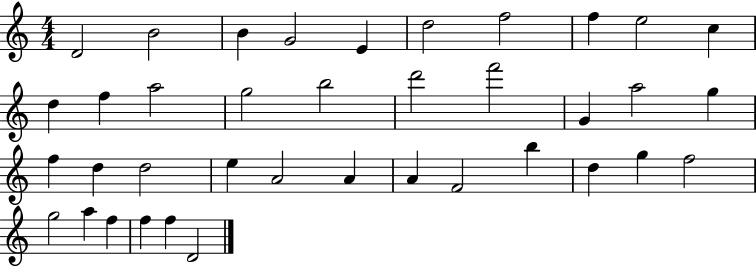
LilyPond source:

{
  \clef treble
  \numericTimeSignature
  \time 4/4
  \key c \major
  d'2 b'2 | b'4 g'2 e'4 | d''2 f''2 | f''4 e''2 c''4 | \break d''4 f''4 a''2 | g''2 b''2 | d'''2 f'''2 | g'4 a''2 g''4 | \break f''4 d''4 d''2 | e''4 a'2 a'4 | a'4 f'2 b''4 | d''4 g''4 f''2 | \break g''2 a''4 f''4 | f''4 f''4 d'2 | \bar "|."
}